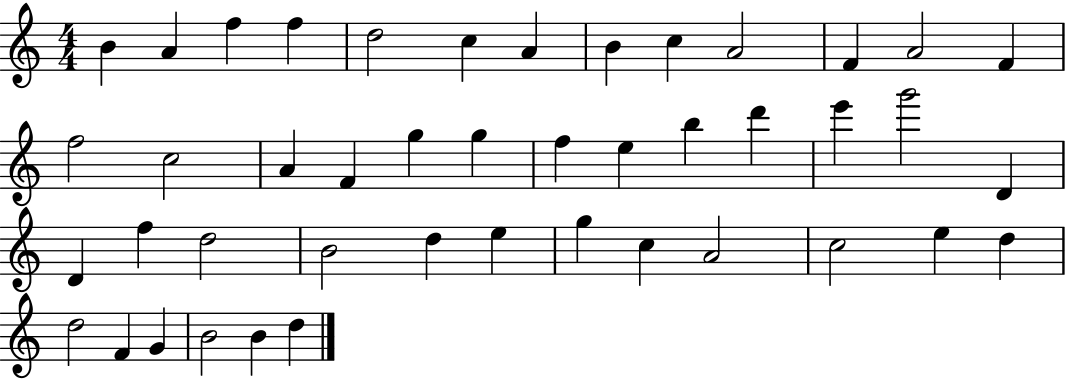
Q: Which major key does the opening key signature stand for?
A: C major